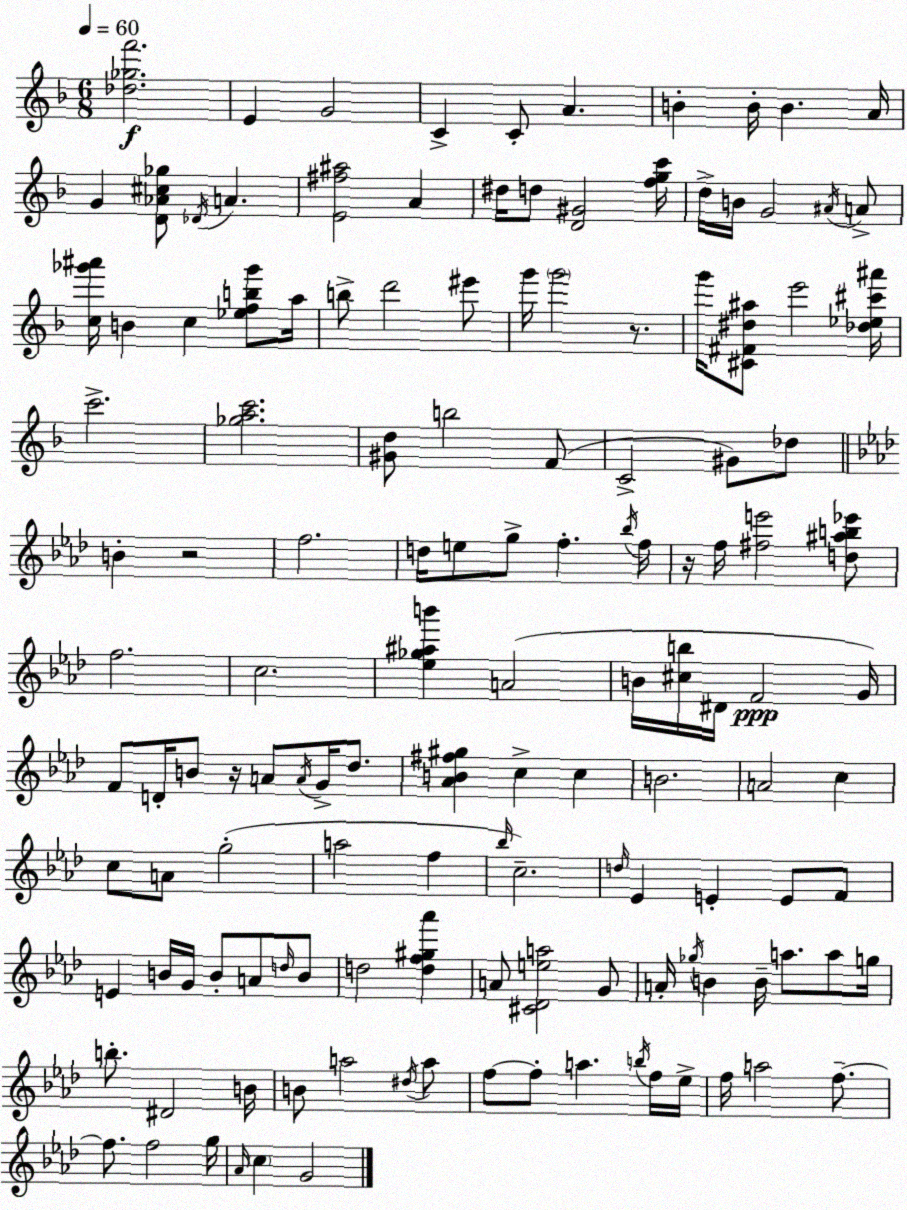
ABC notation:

X:1
T:
M:6/8
L:1/8
Q:1/4=60
K:F
!f![_d_gf']6 | E2 G4 | !accent!C2 .C A3 | .=B2 .=B/2 =B3 A/2 |
G2 [D_A^c_g] {/_D/2} =A3 | [E^f^a]4 =A2 | ^d/2 =d [=D^G]4 [f=gc']/2 | !accent!d/2 =B/2 G4 {/^A/2} !accent!=A |
[c_g'^a']/2 =B2 c2 [_ef=b_g'] =a/2 | !accent!=b d'4 ^e' | g'/2 g'4 z3/2 | g'/2 [^C^F^d^a] e'4 [_d_e^c'^a']/2 |
!accent!c'6 | [_gac']6 | [^Gd] =b4 (F | !accent!C4 ^G) _d ||
K:Fm
.=B2 z4 | f6 | =d/2 =e !accent!g .f3 {/b/2} f/2 | z/2 f/2 [^f=e']4 [=d^a=b_e'] |
f6 | c6 | [e_g^a=b']2 (=A4 | =B/2 [^c=b]/2 ^D/2 !ppp!F4 G/2) |
F .=D/2 =B z/2 =A {/=A/2} !accent!G/2 _d3/2 | [A=B^f^g]2 !accent!c2 c2 | =B6 | =A4 c2 |
c =A (.g4 | =a4 f2 | {b/2} !tenuto!c6) | {=d/2} E2 .=E2 =E F |
=E2 =B/2 G/2 .=B =A {=d/2} =B | =d4 [=df^ga']2 | =A [^CD=e=a]4 G | .=A/2 {/_g/2} =B2 !tenuto!=B/2 =a3/2 =a =g/2 |
.=b3/2 ^D4 =B/2 | =B =a4 {/^d/2} =a | f- .f =a3 {/=b/2} f/2 !accent!e/2 | f/2 =a4 !tenuto!f3/2- |
f3/2 f4 g/2 | {A/2} c2 G4 |]